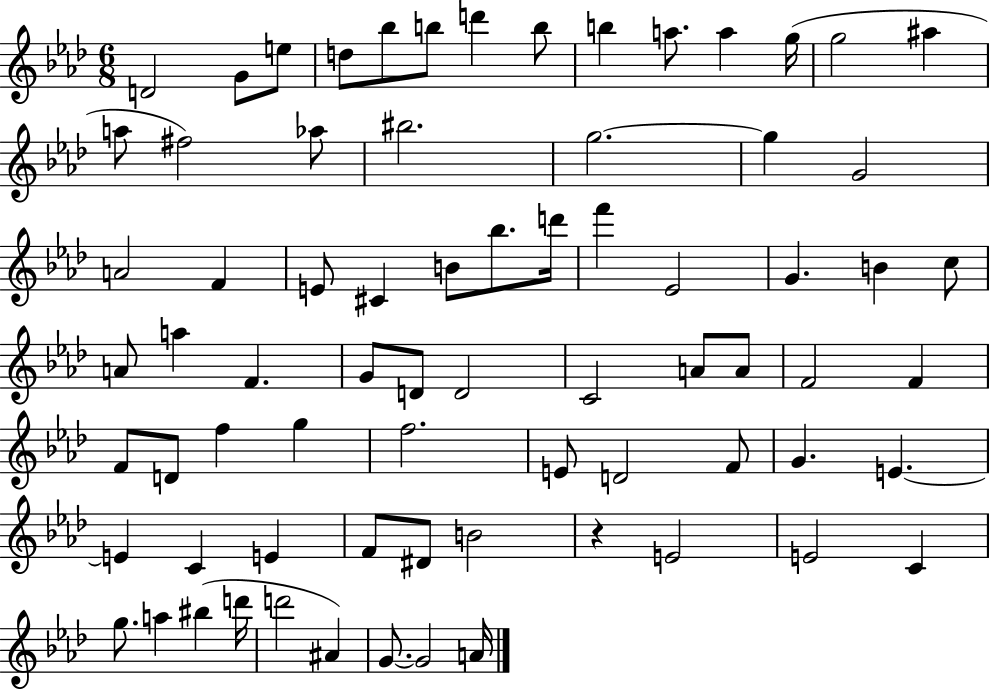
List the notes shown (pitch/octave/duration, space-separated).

D4/h G4/e E5/e D5/e Bb5/e B5/e D6/q B5/e B5/q A5/e. A5/q G5/s G5/h A#5/q A5/e F#5/h Ab5/e B#5/h. G5/h. G5/q G4/h A4/h F4/q E4/e C#4/q B4/e Bb5/e. D6/s F6/q Eb4/h G4/q. B4/q C5/e A4/e A5/q F4/q. G4/e D4/e D4/h C4/h A4/e A4/e F4/h F4/q F4/e D4/e F5/q G5/q F5/h. E4/e D4/h F4/e G4/q. E4/q. E4/q C4/q E4/q F4/e D#4/e B4/h R/q E4/h E4/h C4/q G5/e. A5/q B#5/q D6/s D6/h A#4/q G4/e. G4/h A4/s